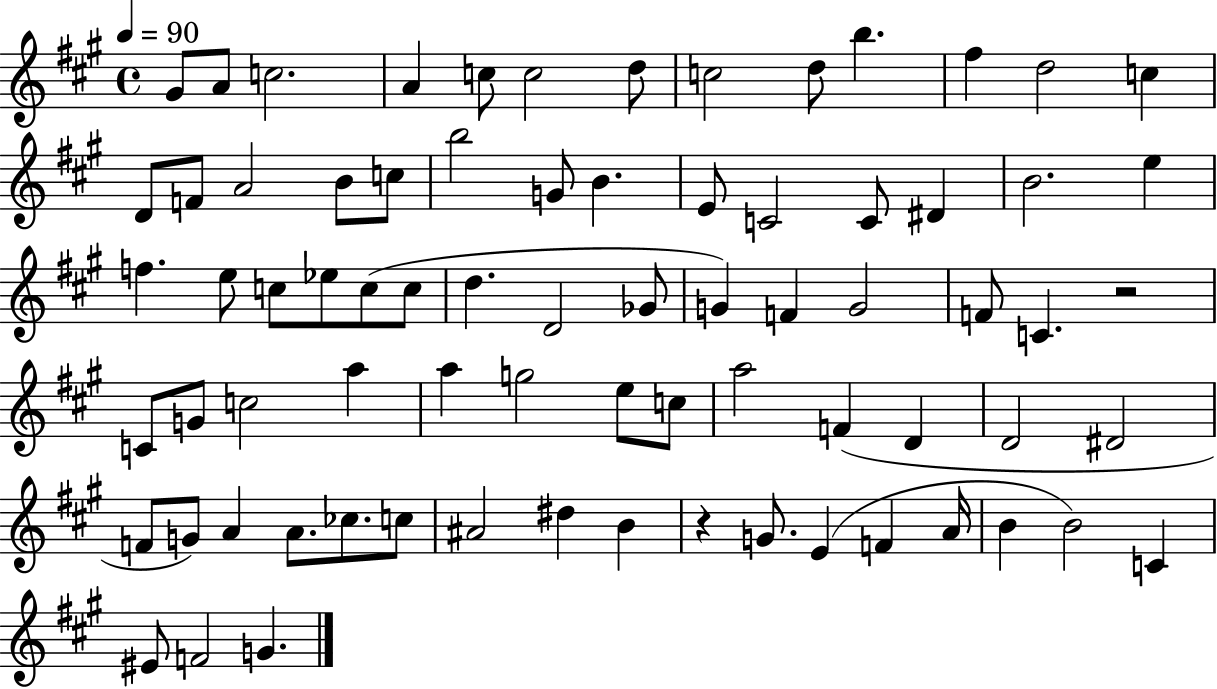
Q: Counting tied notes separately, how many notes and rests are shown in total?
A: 75